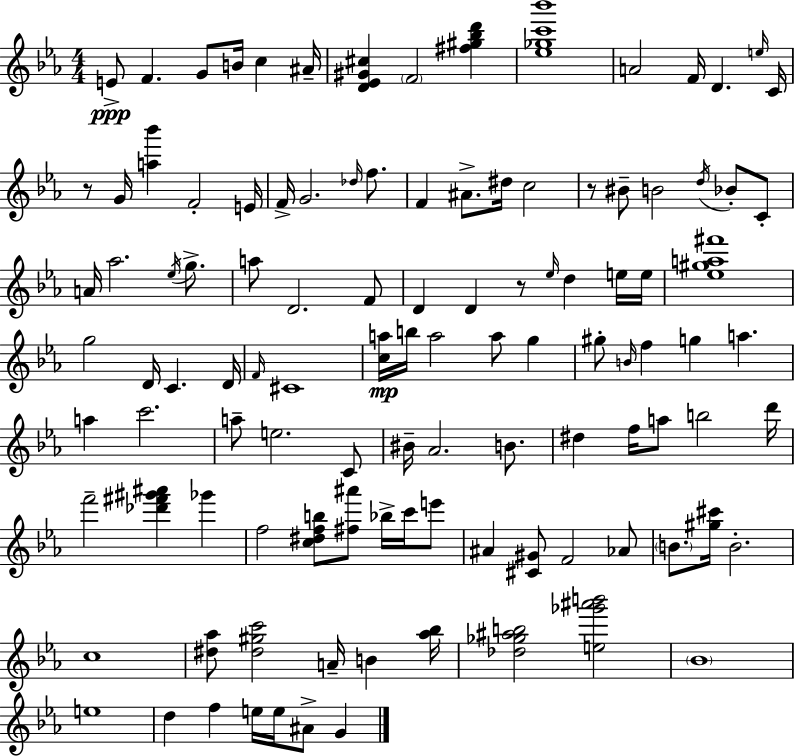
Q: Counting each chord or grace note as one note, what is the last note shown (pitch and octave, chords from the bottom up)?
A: G4